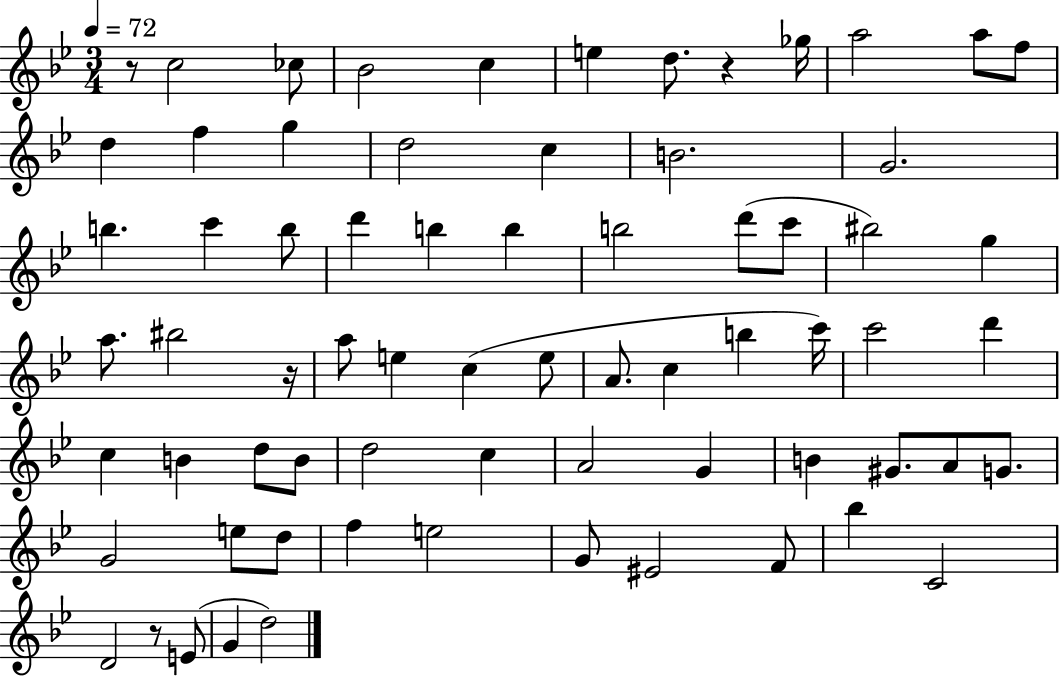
X:1
T:
M:3/4
L:1/8
Q:1/4=72
K:Bb
z c4 _c | B4 c2 | =e2 d3/2 z2 _g/2 | a4 a f |
d2 f2 g2 | d4 c2 | =B6 | G6 |
=b3 c'2 =b | d'2 =b2 =b2 | =b4 (d' c' | ^b4) g2 |
a3/2 ^b4 z/2 | a =e2 (c2 =e | A3/2 c2 =b2 c'/2) | c'4 d'2 |
c2 =B2 d =B | d4 c2 | A4 G2 | =B2 ^G3/2 A =G3/2 |
G4 =e d | f2 =e4 | G ^E4 F | b2 C4 |
D4 z (=E | G2 d4) |]